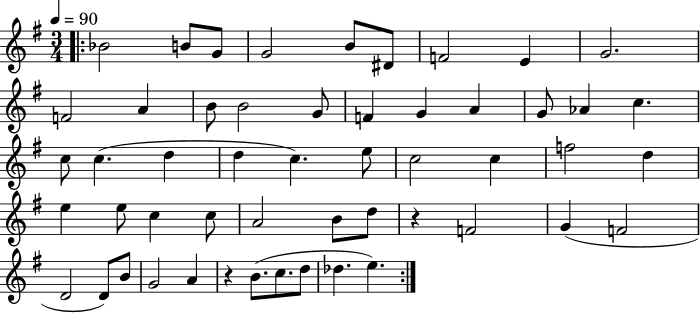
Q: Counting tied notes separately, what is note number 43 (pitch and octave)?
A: B4